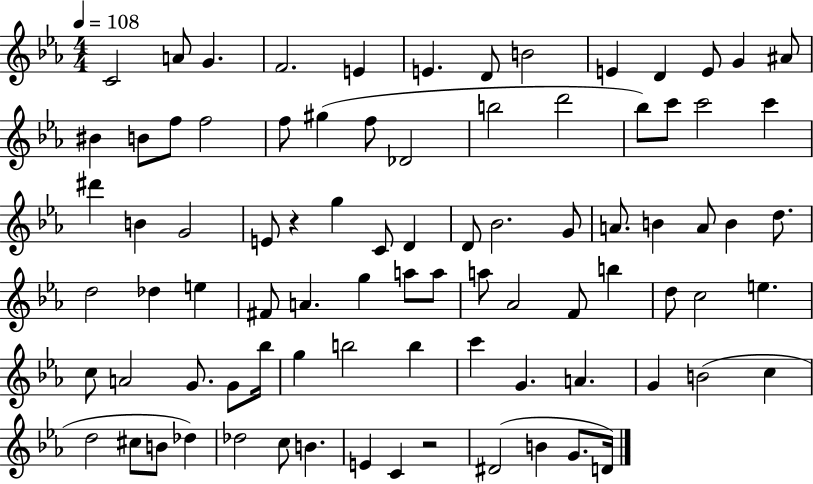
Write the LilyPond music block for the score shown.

{
  \clef treble
  \numericTimeSignature
  \time 4/4
  \key ees \major
  \tempo 4 = 108
  c'2 a'8 g'4. | f'2. e'4 | e'4. d'8 b'2 | e'4 d'4 e'8 g'4 ais'8 | \break bis'4 b'8 f''8 f''2 | f''8 gis''4( f''8 des'2 | b''2 d'''2 | bes''8) c'''8 c'''2 c'''4 | \break dis'''4 b'4 g'2 | e'8 r4 g''4 c'8 d'4 | d'8 bes'2. g'8 | a'8. b'4 a'8 b'4 d''8. | \break d''2 des''4 e''4 | fis'8 a'4. g''4 a''8 a''8 | a''8 aes'2 f'8 b''4 | d''8 c''2 e''4. | \break c''8 a'2 g'8. g'8 bes''16 | g''4 b''2 b''4 | c'''4 g'4. a'4. | g'4 b'2( c''4 | \break d''2 cis''8 b'8 des''4) | des''2 c''8 b'4. | e'4 c'4 r2 | dis'2( b'4 g'8. d'16) | \break \bar "|."
}